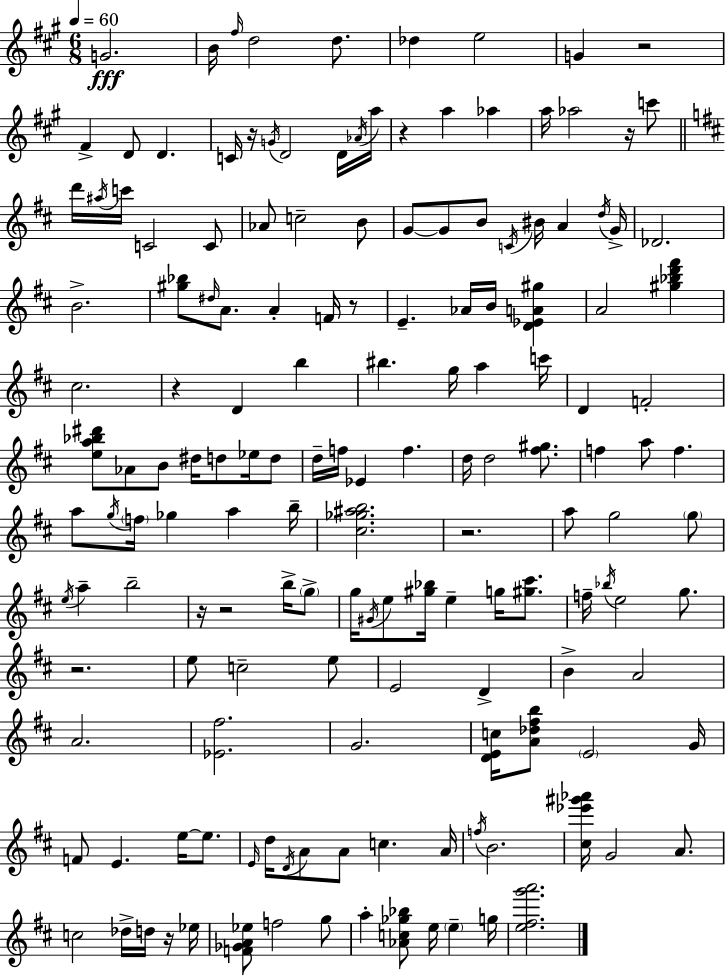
{
  \clef treble
  \numericTimeSignature
  \time 6/8
  \key a \major
  \tempo 4 = 60
  g'2.\fff | b'16 \grace { fis''16 } d''2 d''8. | des''4 e''2 | g'4 r2 | \break fis'4-> d'8 d'4. | c'16 r16 \acciaccatura { g'16 } d'2 d'16 \acciaccatura { aes'16 } a''16 | r4 a''4 aes''4 | a''16 aes''2 r16 c'''8 | \break \bar "||" \break \key b \minor d'''16 \acciaccatura { ais''16 } c'''16 c'2 c'8 | aes'8 c''2-- b'8 | g'8~ g'8 b'8 \acciaccatura { c'16 } bis'16 a'4 \acciaccatura { d''16 } g'16-> | des'2. | \break b'2.-> | <gis'' bes''>8 \grace { dis''16 } a'8. a'4-. f'16 r8 | e'4.-- aes'16 b'16 <d' ees' a' gis''>4 | a'2 <gis'' bes'' d''' fis'''>4 | \break cis''2. | r4 d'4 b''4 | bis''4. g''16 a''4 c'''16 | d'4 f'2-. | \break <e'' a'' bes'' dis'''>8 aes'8 b'8 dis''16 d''8 ees''16 d''8 | d''16-- f''16 ees'4 f''4. | d''16 d''2 <fis'' gis''>8. | f''4 a''8 f''4. | \break a''8 \acciaccatura { g''16 } \parenthesize f''16 ges''4 a''4 b''16-- | <cis'' ges'' ais'' b''>2. | r2. | a''8 g''2 \parenthesize g''8 | \break \acciaccatura { e''16 } a''4-- b''2-- | r16 r2 b''16-> \parenthesize g''8-> | g''16 \acciaccatura { gis'16 } e''8 <gis'' bes''>16 e''4-- g''16 <gis'' cis'''>8. | f''16-- \acciaccatura { bes''16 } e''2 g''8. | \break r2. | e''8 c''2-- e''8 | e'2 d'4-> | b'4-> a'2 | \break a'2. | <ees' fis''>2. | g'2. | <d' e' c''>16 <a' des'' fis'' b''>8 \parenthesize e'2 g'16 | \break f'8 e'4. e''16~ e''8. | \grace { e'16 } d''16 \acciaccatura { d'16 } a'8 a'8 c''4. a'16 | \acciaccatura { f''16 } b'2. | <cis'' ees''' gis''' aes'''>16 g'2 a'8. | \break c''2 des''16-> d''16 r16 ees''16 | <f' ges' a' ees''>8 f''2 g''8 | a''4-. <aes' c'' ges'' bes''>8 e''16 \parenthesize e''4-- g''16 | <e'' fis'' g''' a'''>2. | \break \bar "|."
}